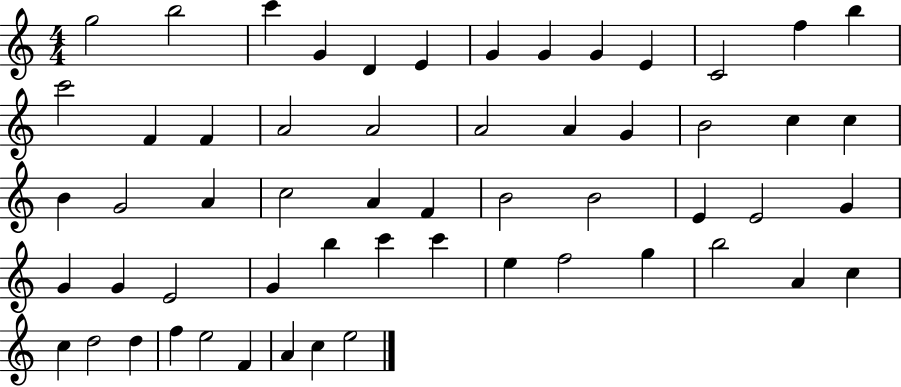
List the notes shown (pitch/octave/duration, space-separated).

G5/h B5/h C6/q G4/q D4/q E4/q G4/q G4/q G4/q E4/q C4/h F5/q B5/q C6/h F4/q F4/q A4/h A4/h A4/h A4/q G4/q B4/h C5/q C5/q B4/q G4/h A4/q C5/h A4/q F4/q B4/h B4/h E4/q E4/h G4/q G4/q G4/q E4/h G4/q B5/q C6/q C6/q E5/q F5/h G5/q B5/h A4/q C5/q C5/q D5/h D5/q F5/q E5/h F4/q A4/q C5/q E5/h